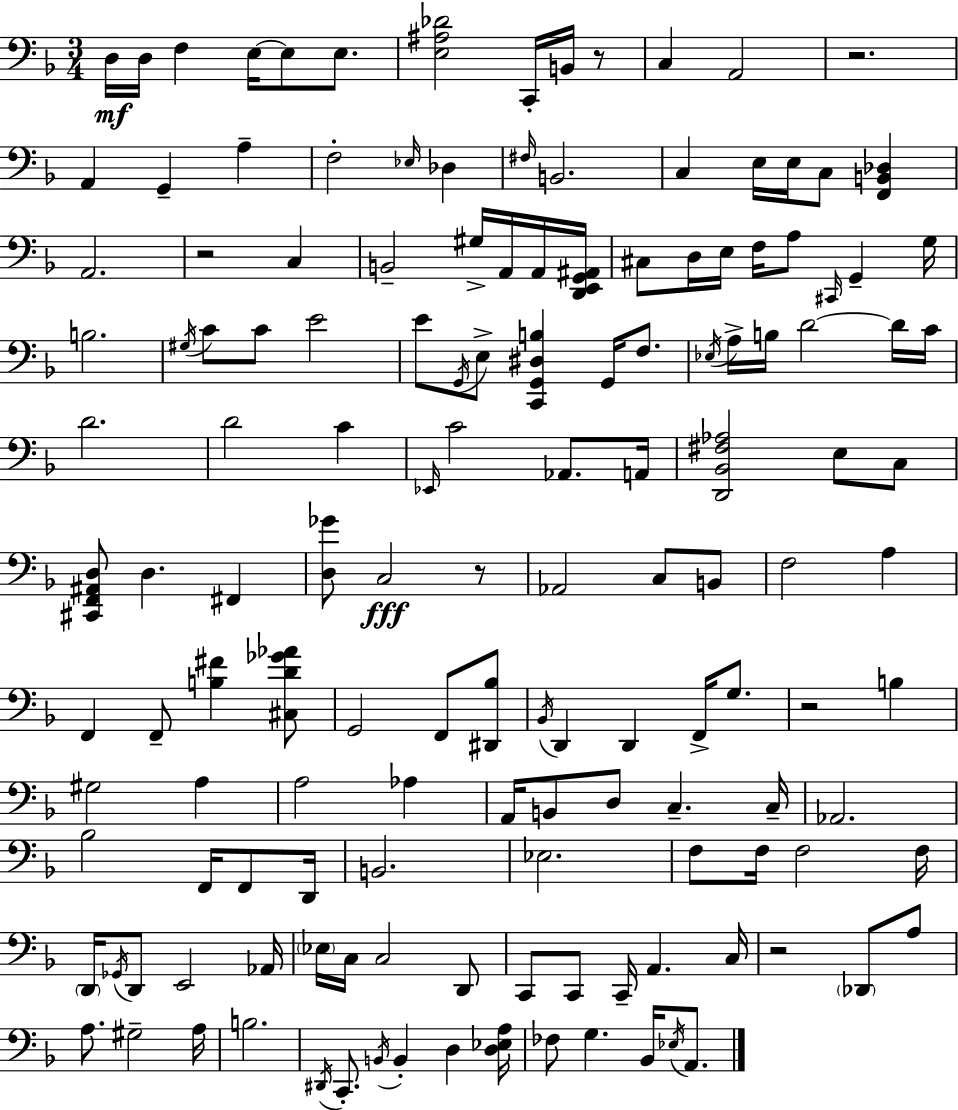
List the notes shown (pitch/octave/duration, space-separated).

D3/s D3/s F3/q E3/s E3/e E3/e. [E3,A#3,Db4]/h C2/s B2/s R/e C3/q A2/h R/h. A2/q G2/q A3/q F3/h {Eb3/s} Db3/q {F#3/s} B2/h. C3/q E3/s E3/s C3/e [F2,B2,Db3]/q A2/h. R/h C3/q B2/h G#3/s A2/s A2/s [D2,E2,G2,A#2]/s C#3/e D3/s E3/s F3/s A3/e {C#2/s} G2/q G3/s B3/h. {G#3/s} C4/e C4/e E4/h E4/e {G2/s} E3/e [C2,G2,D#3,B3]/q G2/s F3/e. {Eb3/s} A3/s B3/s D4/h D4/s C4/s D4/h. D4/h C4/q {Eb2/s} C4/h Ab2/e. A2/s [D2,Bb2,F#3,Ab3]/h E3/e C3/e [C#2,F2,A#2,D3]/e D3/q. F#2/q [D3,Gb4]/e C3/h R/e Ab2/h C3/e B2/e F3/h A3/q F2/q F2/e [B3,F#4]/q [C#3,D4,Gb4,Ab4]/e G2/h F2/e [D#2,Bb3]/e {Bb2/s} D2/q D2/q F2/s G3/e. R/h B3/q G#3/h A3/q A3/h Ab3/q A2/s B2/e D3/e C3/q. C3/s Ab2/h. Bb3/h F2/s F2/e D2/s B2/h. Eb3/h. F3/e F3/s F3/h F3/s D2/s {Gb2/s} D2/e E2/h Ab2/s Eb3/s C3/s C3/h D2/e C2/e C2/e C2/s A2/q. C3/s R/h Db2/e A3/e A3/e. G#3/h A3/s B3/h. {D#2/s} C2/e. {B2/s} B2/q D3/q [D3,Eb3,A3]/s Fb3/e G3/q. Bb2/s {Eb3/s} A2/e.